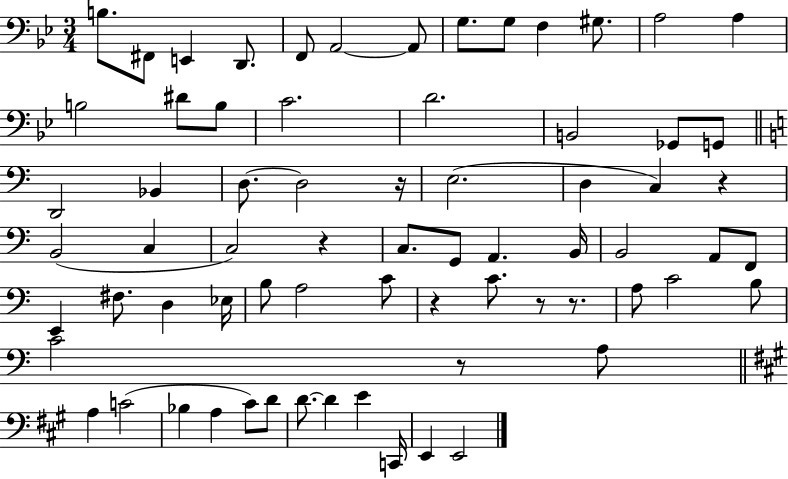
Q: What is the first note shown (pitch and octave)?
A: B3